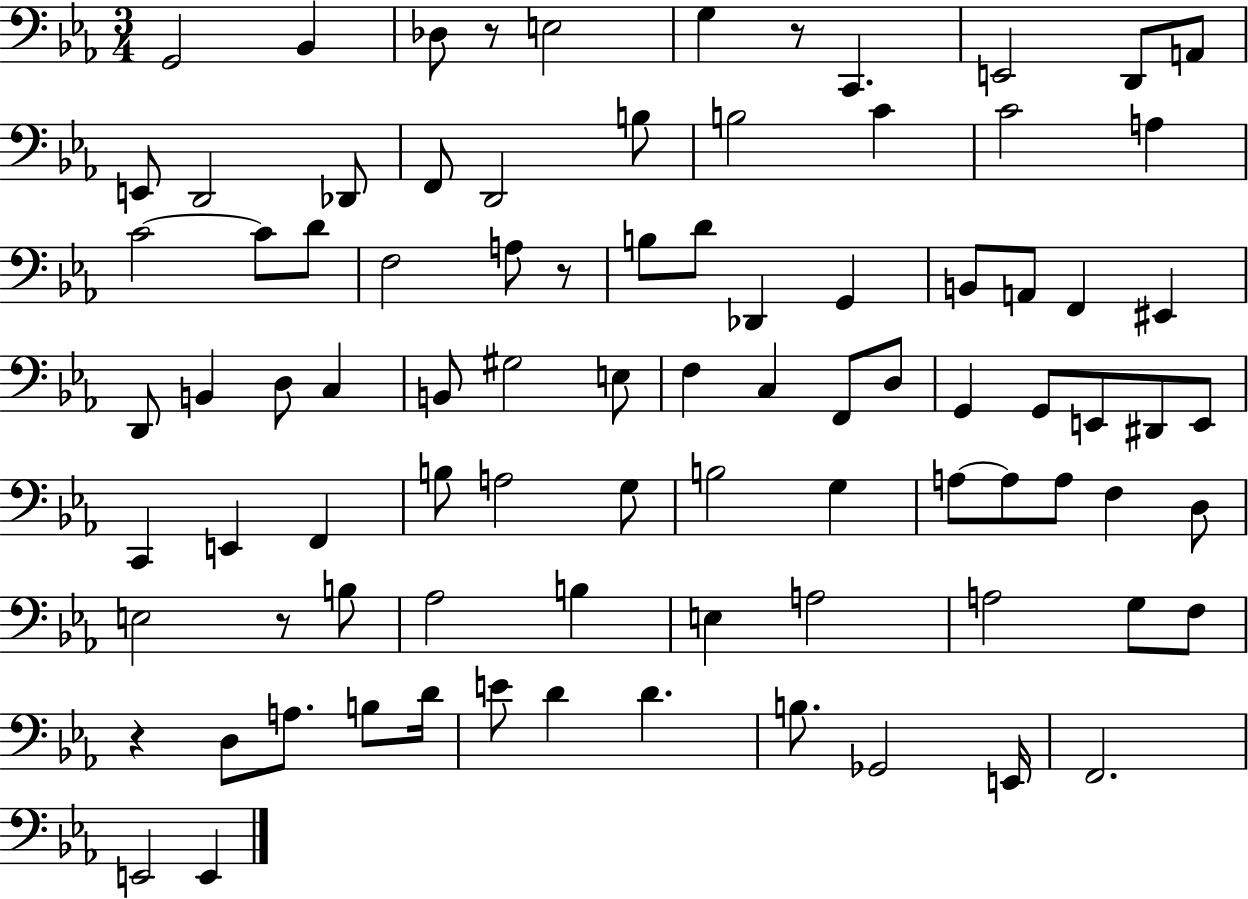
{
  \clef bass
  \numericTimeSignature
  \time 3/4
  \key ees \major
  g,2 bes,4 | des8 r8 e2 | g4 r8 c,4. | e,2 d,8 a,8 | \break e,8 d,2 des,8 | f,8 d,2 b8 | b2 c'4 | c'2 a4 | \break c'2~ c'8 d'8 | f2 a8 r8 | b8 d'8 des,4 g,4 | b,8 a,8 f,4 eis,4 | \break d,8 b,4 d8 c4 | b,8 gis2 e8 | f4 c4 f,8 d8 | g,4 g,8 e,8 dis,8 e,8 | \break c,4 e,4 f,4 | b8 a2 g8 | b2 g4 | a8~ a8 a8 f4 d8 | \break e2 r8 b8 | aes2 b4 | e4 a2 | a2 g8 f8 | \break r4 d8 a8. b8 d'16 | e'8 d'4 d'4. | b8. ges,2 e,16 | f,2. | \break e,2 e,4 | \bar "|."
}